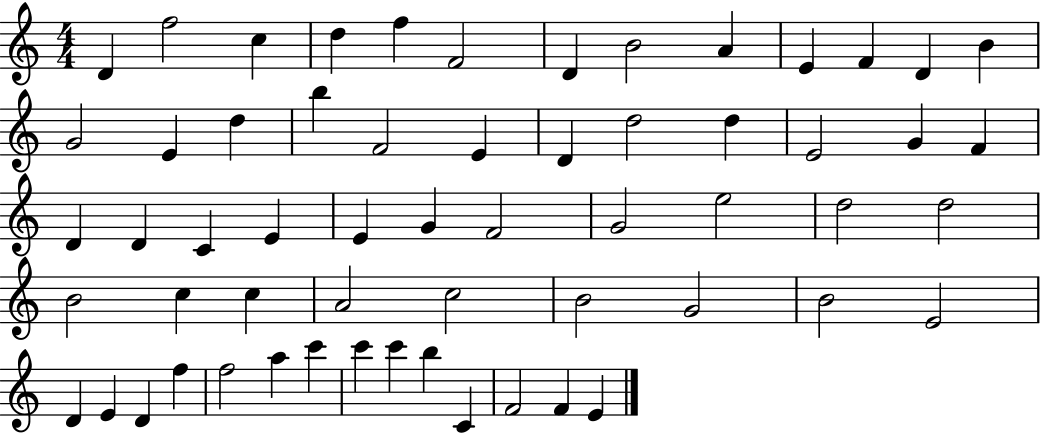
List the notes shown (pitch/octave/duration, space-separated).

D4/q F5/h C5/q D5/q F5/q F4/h D4/q B4/h A4/q E4/q F4/q D4/q B4/q G4/h E4/q D5/q B5/q F4/h E4/q D4/q D5/h D5/q E4/h G4/q F4/q D4/q D4/q C4/q E4/q E4/q G4/q F4/h G4/h E5/h D5/h D5/h B4/h C5/q C5/q A4/h C5/h B4/h G4/h B4/h E4/h D4/q E4/q D4/q F5/q F5/h A5/q C6/q C6/q C6/q B5/q C4/q F4/h F4/q E4/q